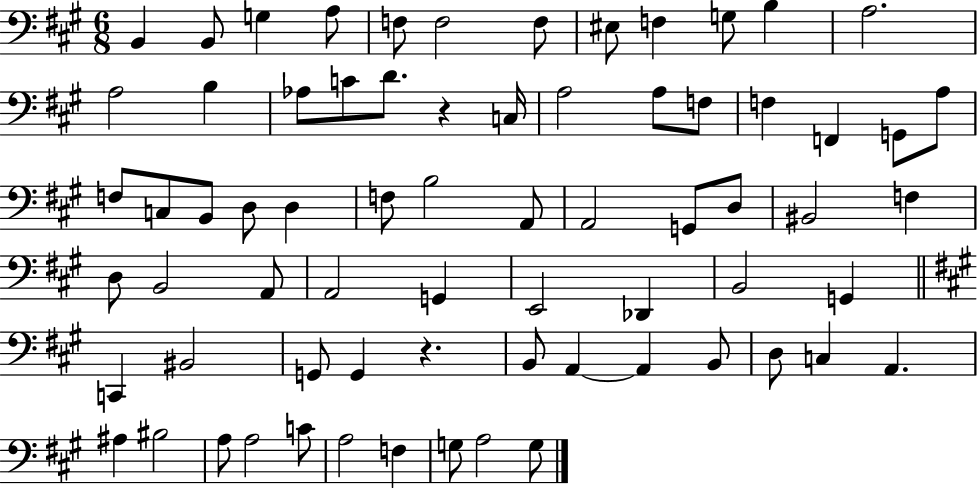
B2/q B2/e G3/q A3/e F3/e F3/h F3/e E#3/e F3/q G3/e B3/q A3/h. A3/h B3/q Ab3/e C4/e D4/e. R/q C3/s A3/h A3/e F3/e F3/q F2/q G2/e A3/e F3/e C3/e B2/e D3/e D3/q F3/e B3/h A2/e A2/h G2/e D3/e B#2/h F3/q D3/e B2/h A2/e A2/h G2/q E2/h Db2/q B2/h G2/q C2/q B#2/h G2/e G2/q R/q. B2/e A2/q A2/q B2/e D3/e C3/q A2/q. A#3/q B#3/h A3/e A3/h C4/e A3/h F3/q G3/e A3/h G3/e